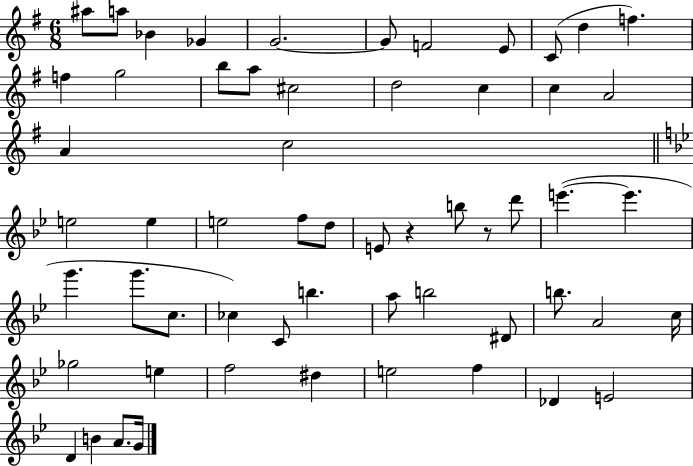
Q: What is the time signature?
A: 6/8